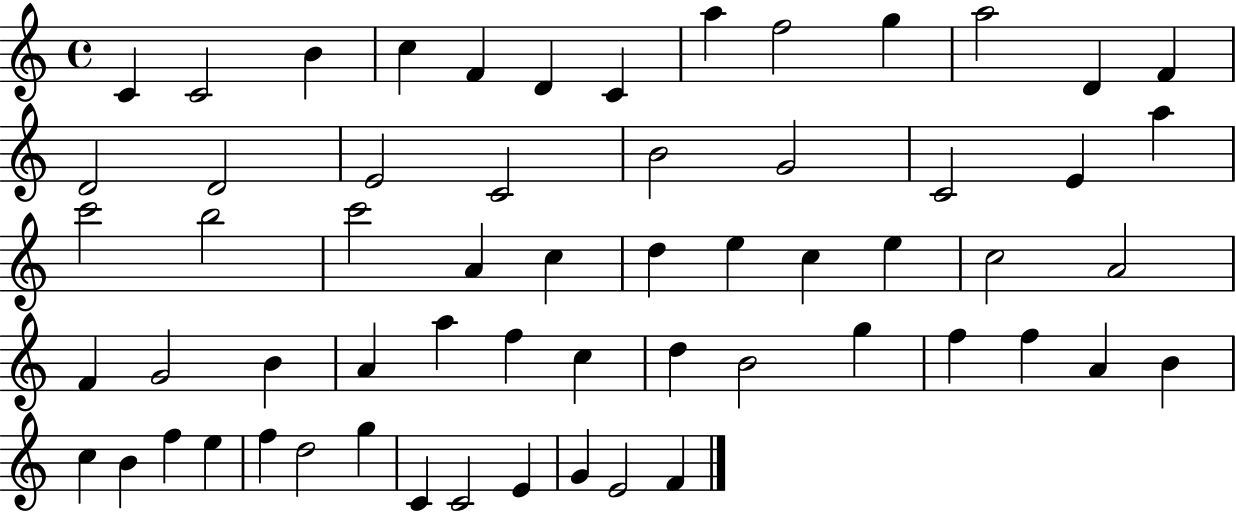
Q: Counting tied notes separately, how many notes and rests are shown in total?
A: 60